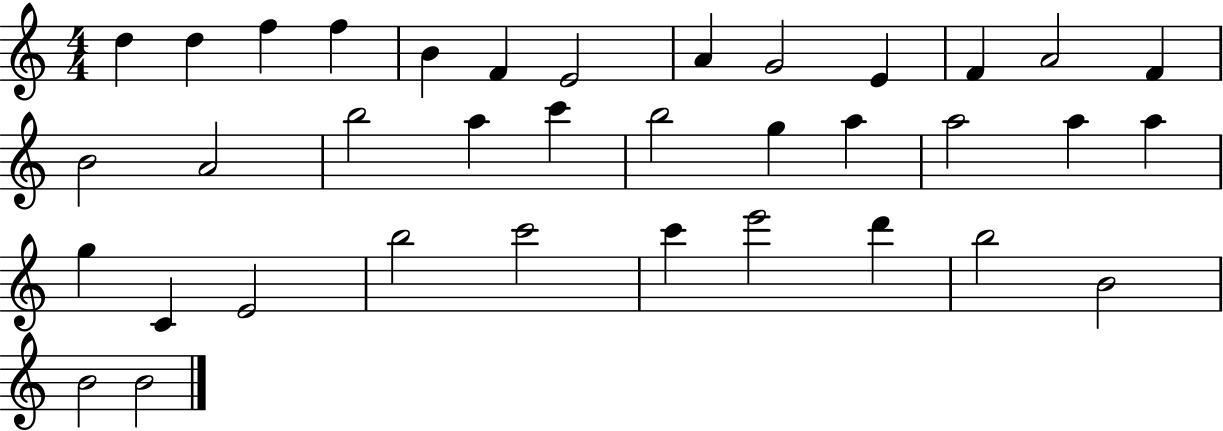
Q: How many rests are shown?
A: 0